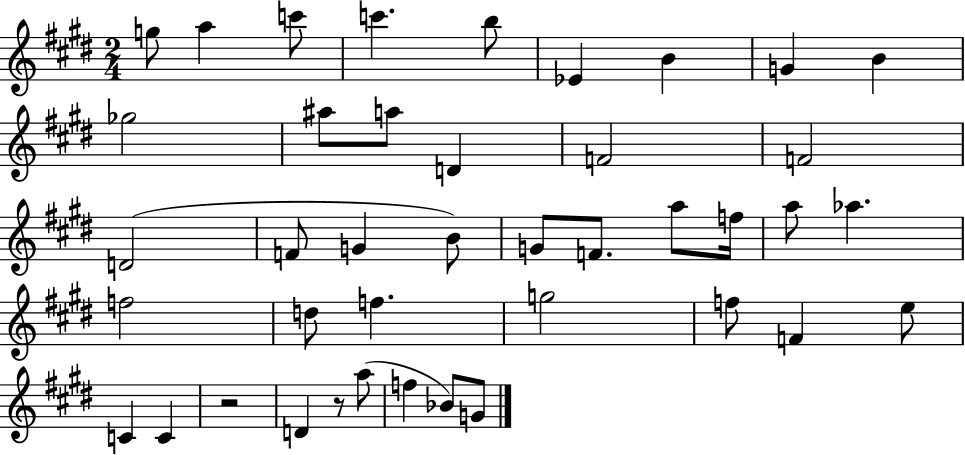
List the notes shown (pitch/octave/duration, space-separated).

G5/e A5/q C6/e C6/q. B5/e Eb4/q B4/q G4/q B4/q Gb5/h A#5/e A5/e D4/q F4/h F4/h D4/h F4/e G4/q B4/e G4/e F4/e. A5/e F5/s A5/e Ab5/q. F5/h D5/e F5/q. G5/h F5/e F4/q E5/e C4/q C4/q R/h D4/q R/e A5/e F5/q Bb4/e G4/e